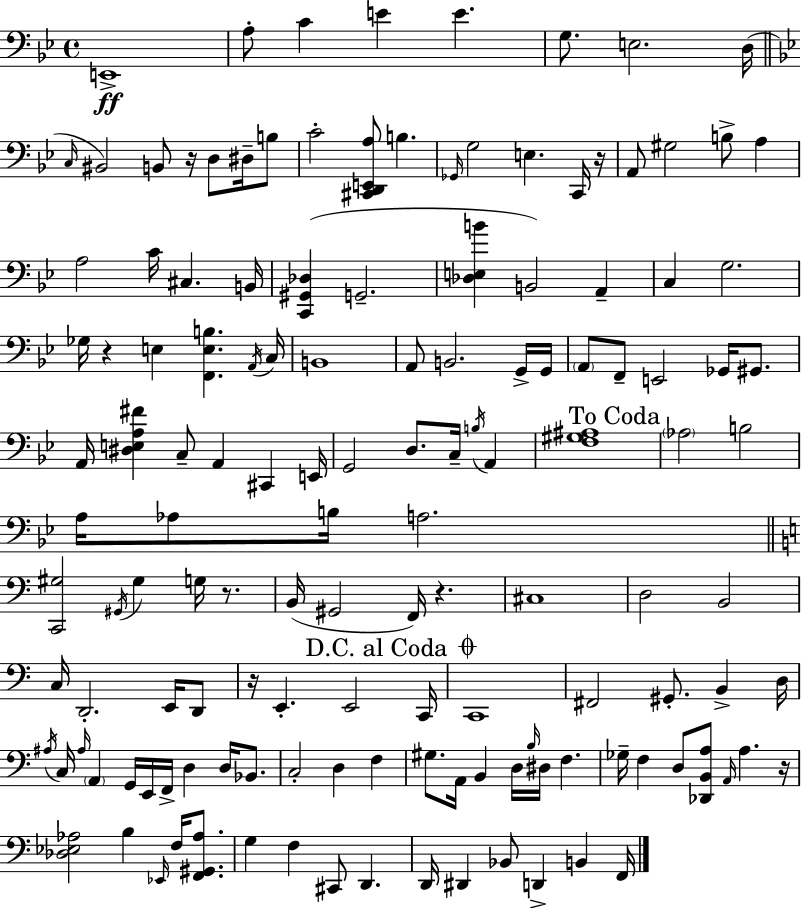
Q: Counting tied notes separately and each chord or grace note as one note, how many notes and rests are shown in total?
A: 139